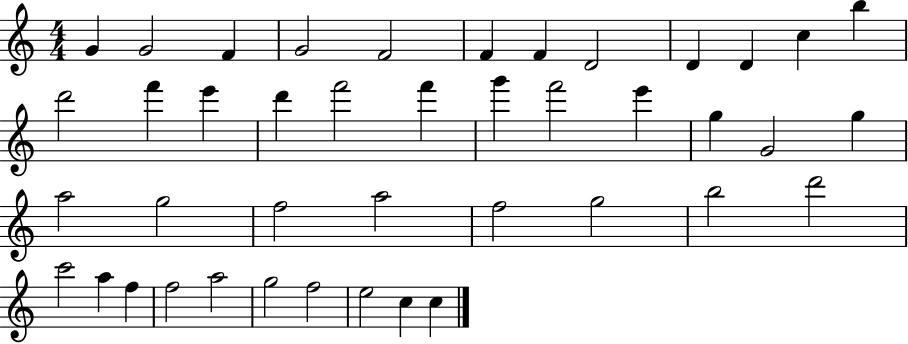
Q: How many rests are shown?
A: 0